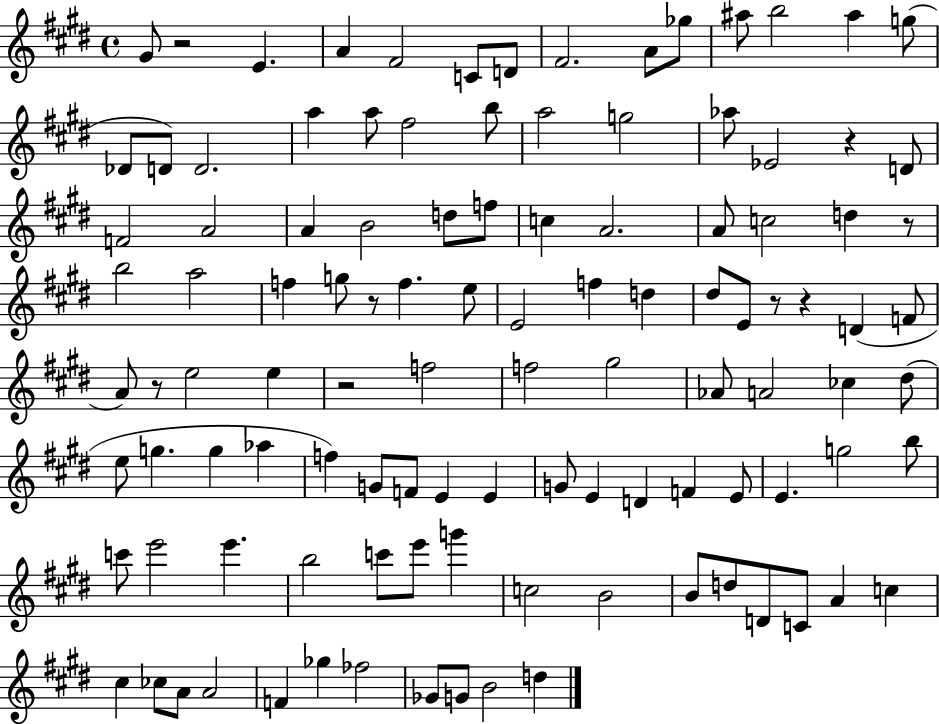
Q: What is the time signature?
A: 4/4